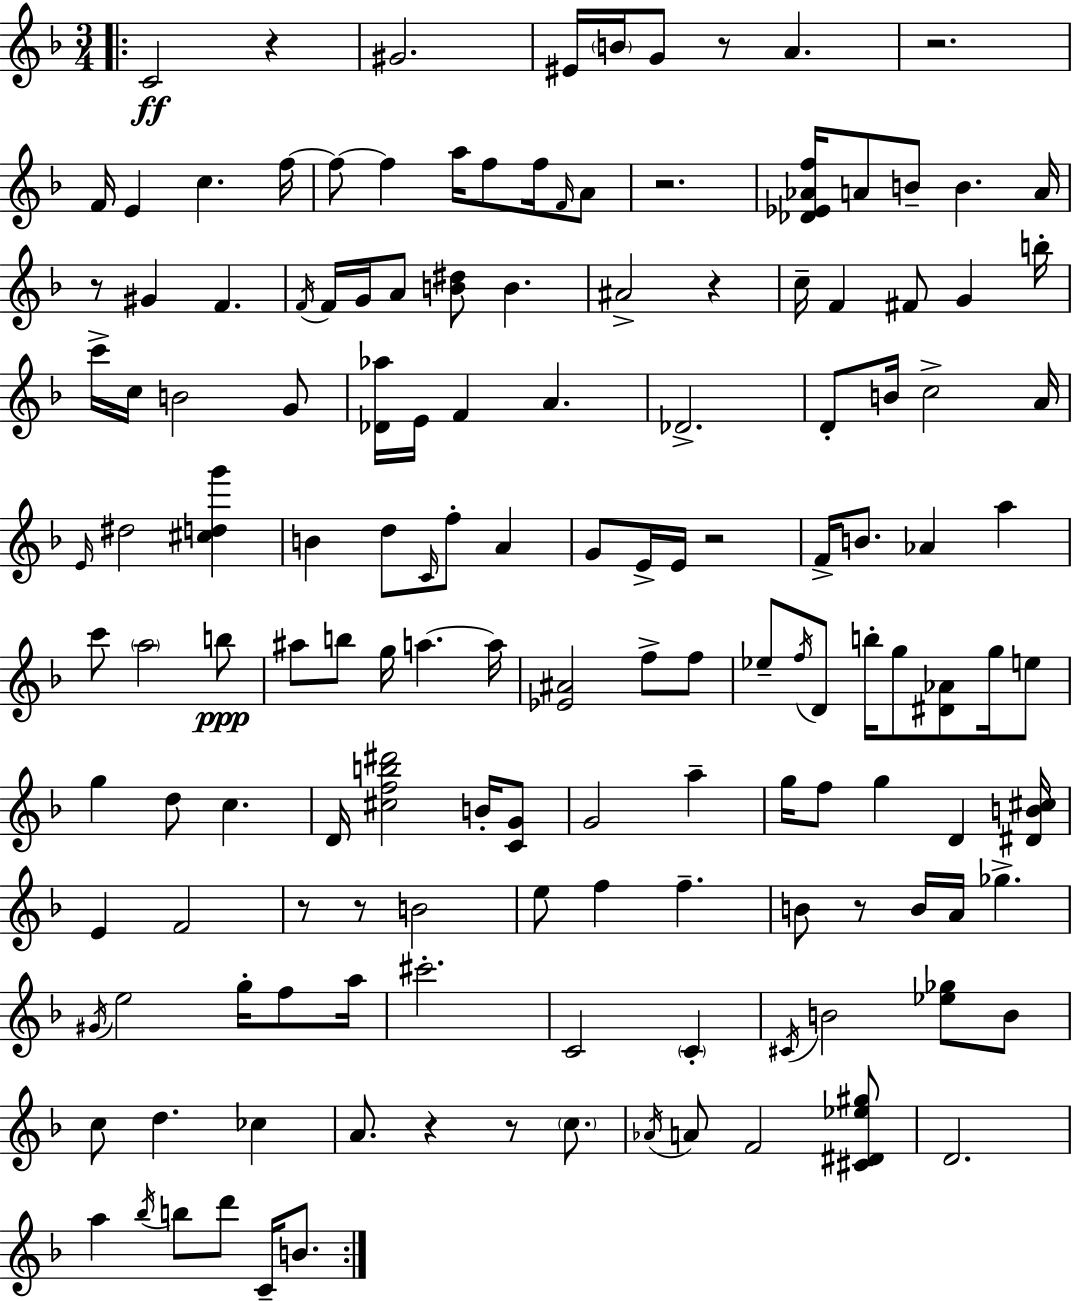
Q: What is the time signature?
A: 3/4